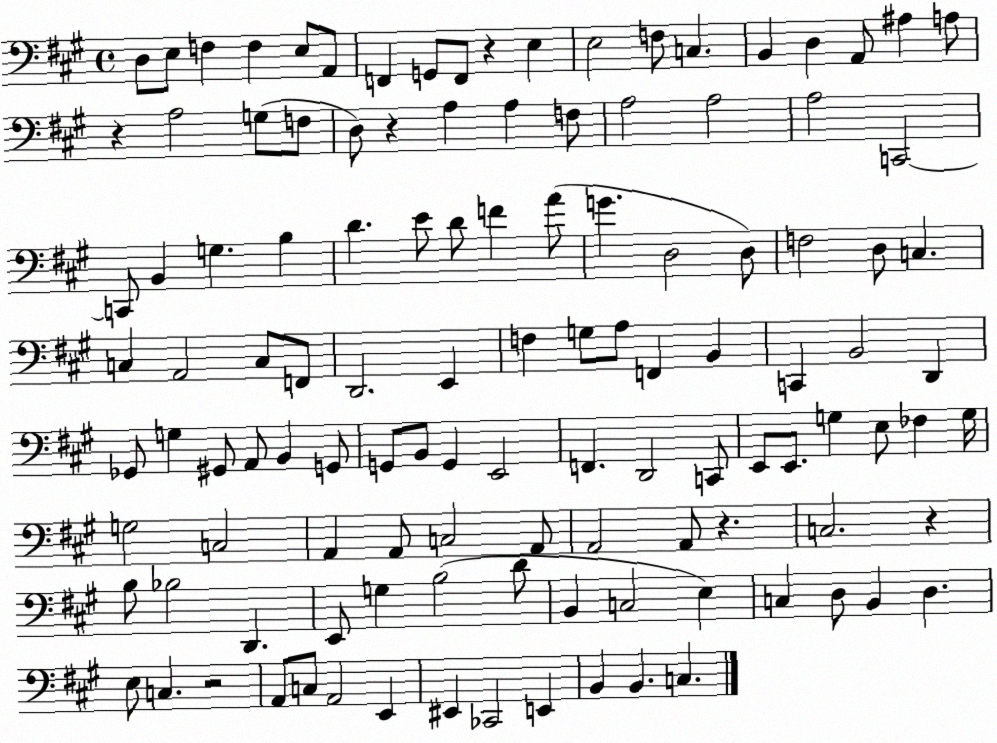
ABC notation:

X:1
T:
M:C
L:1/8
K:A clef=bass
D, E, =F,2 =F,2 E, A,, | =F,,2 =G,, =F,, z2 E,2 | E,4 =F, =C,3 | B,,2 D,2 A,, ^A,2 =A, |
z2 A,4 (=G, =F, | D,) z2 A,2 A,2 =F, | A,4 A,4 | A,4 =C,,4- |
=C,, B,,2 =G,3 B,2 | D3 E D =F2 (A | =G3 D,4 D,) | =F,4 D, =C,3 |
=C,2 A,,4 =C, =F,, | D,,6 E,,2 | =F,2 =G, A, =F,,2 B,,2 | =C,,2 B,,4 D,,2 |
_G,, =G,2 ^G,, A,, B,,2 =G,, | =G,, B,, =G,,2 E,,4 | =F,,3 D,,4 =C,, | E,, E,,3/2 =G,2 E, _F,2 =G,/2 |
=G,4 =C,4 | A,,2 A,, =C,4 A,, | A,,4 A,, z3 | =C,6 z2 |
B, _B,4 D,,3 | E,, =G,2 (B,4 D | B,,2 =C,4 E,2) | =C,2 D, B,,2 D,3 |
E, =C,3 z4 | A,, =C, A,,4 E,,2 | ^E,,2 _C,,4 =E,,2 | B,,2 B,,3 =C,3 |]